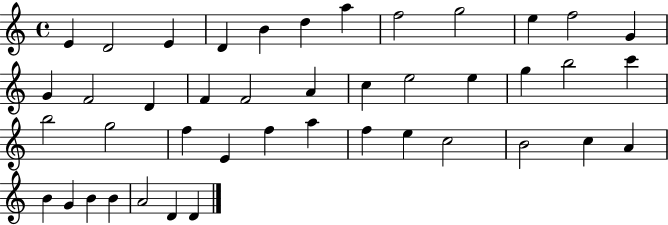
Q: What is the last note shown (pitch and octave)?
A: D4